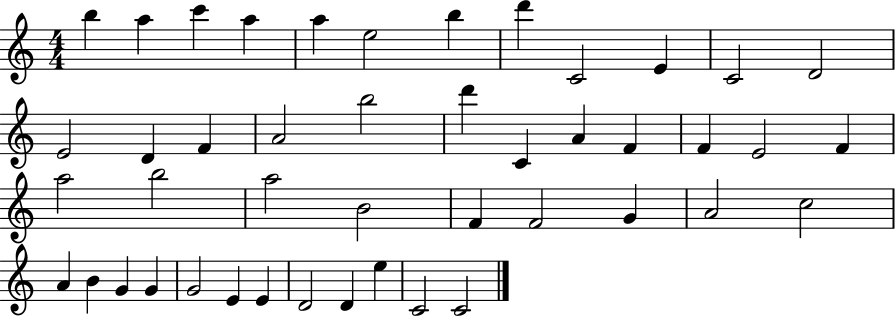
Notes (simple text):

B5/q A5/q C6/q A5/q A5/q E5/h B5/q D6/q C4/h E4/q C4/h D4/h E4/h D4/q F4/q A4/h B5/h D6/q C4/q A4/q F4/q F4/q E4/h F4/q A5/h B5/h A5/h B4/h F4/q F4/h G4/q A4/h C5/h A4/q B4/q G4/q G4/q G4/h E4/q E4/q D4/h D4/q E5/q C4/h C4/h